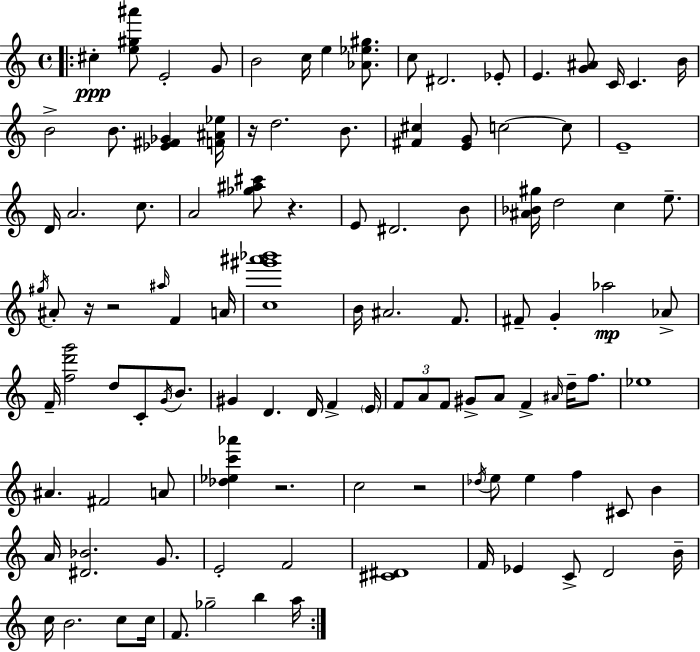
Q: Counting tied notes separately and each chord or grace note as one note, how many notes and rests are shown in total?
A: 109